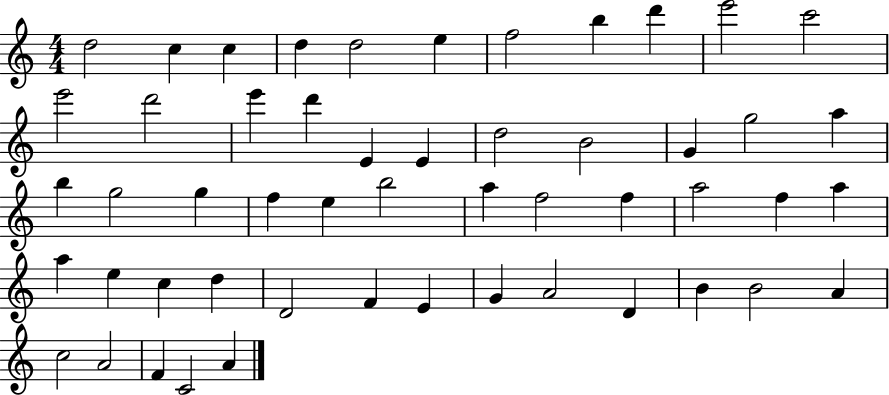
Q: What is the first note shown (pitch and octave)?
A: D5